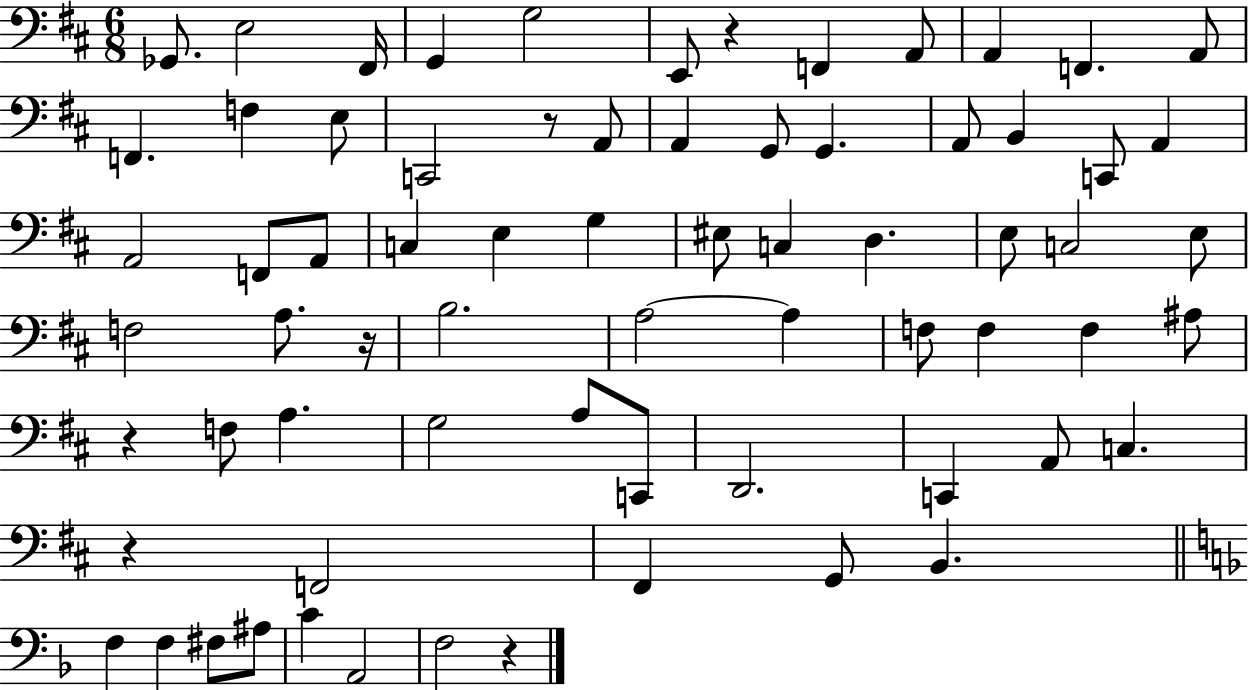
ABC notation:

X:1
T:
M:6/8
L:1/8
K:D clef=bass
_G,,3/2 E,4 F,,/2 | G,,2 G,4 | E,, z2 =F,,2 A,, | A,,2 =F,,3 A,, |
=F,,3 =F,2 E, | =C,,4 z A,, | A,,2 G,, G,,3 | A,, B,,2 =C,, A,,2 |
A,,4 =F,, A,, | =C,2 E,2 G,2 | ^E, =C,2 D,3 | E, =C,4 E, |
=F,4 A,3/2 z/2 | B,6 | A,4- A,2 | =F, =F,2 =F,2 ^A, |
z2 =F, A,3 | G,4 A, =C,, | D,,6 | =C,,2 A,, =C,3 |
z2 =F,,4 | F,,2 G,, B,,3 ||
K:F clef=bass
F,2 F,2 ^F, ^A, | C2 A,,4 | F,4 z2 |]